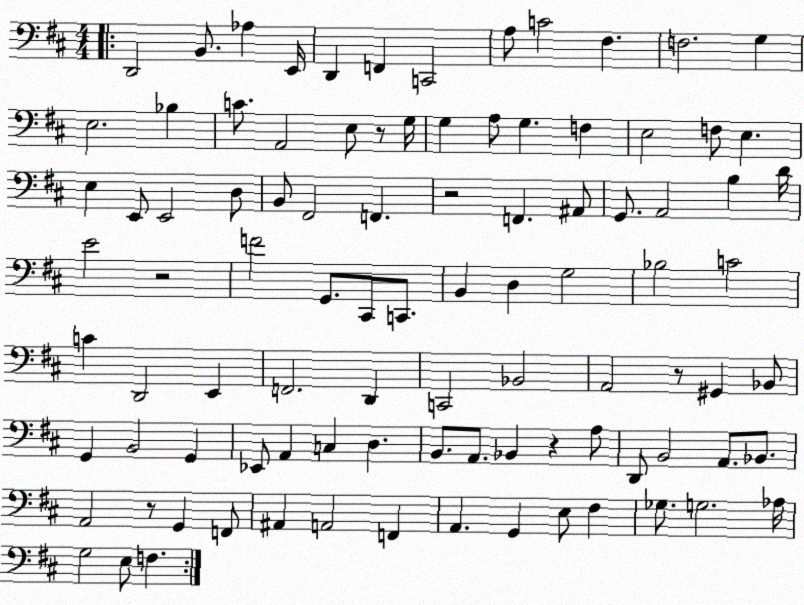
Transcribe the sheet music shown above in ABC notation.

X:1
T:
M:4/4
L:1/8
K:D clef=bass
|: D,,4 B,,3/2 _A,2 E,,/2 | D,,2 =F,,2 =C,,4 | A, =C4 F,3 | =F,6 G,2 |
E,6 _B,2 | =C3/2 A,,4 E, z G,/2 | G,2 A, G,3 =F,2 | E,4 =F, E,3 |
E,2 E,, E,,4 D, | B,, F,,4 =F,,3 | z4 =F,,3 ^A,, | G,,3/2 A,,4 B,2 D/2 |
E4 z4 | =F4 G,,3/2 C,, =C,,3/2 | B,,2 D,2 G,4 | _B,4 =C4 |
=C2 D,,4 E,,2 | =F,,6 D,,2 | =C,,4 _B,,4 | A,,4 z ^G,,2 _B,, |
G,,2 B,,4 G,,2 | _E,, A,,2 =C,2 D,3 | B,,3/2 A,,3/2 _B,,2 z2 A, | D,, B,,4 A,,3/2 _B,,3/2 |
A,,4 z G,,2 =F,, | ^A,,2 =A,,4 =F,,2 | A,,3 G,,2 E, F,2 | _G,3/2 =G,6 _A,/2 |
G,4 E, =F,3 :|